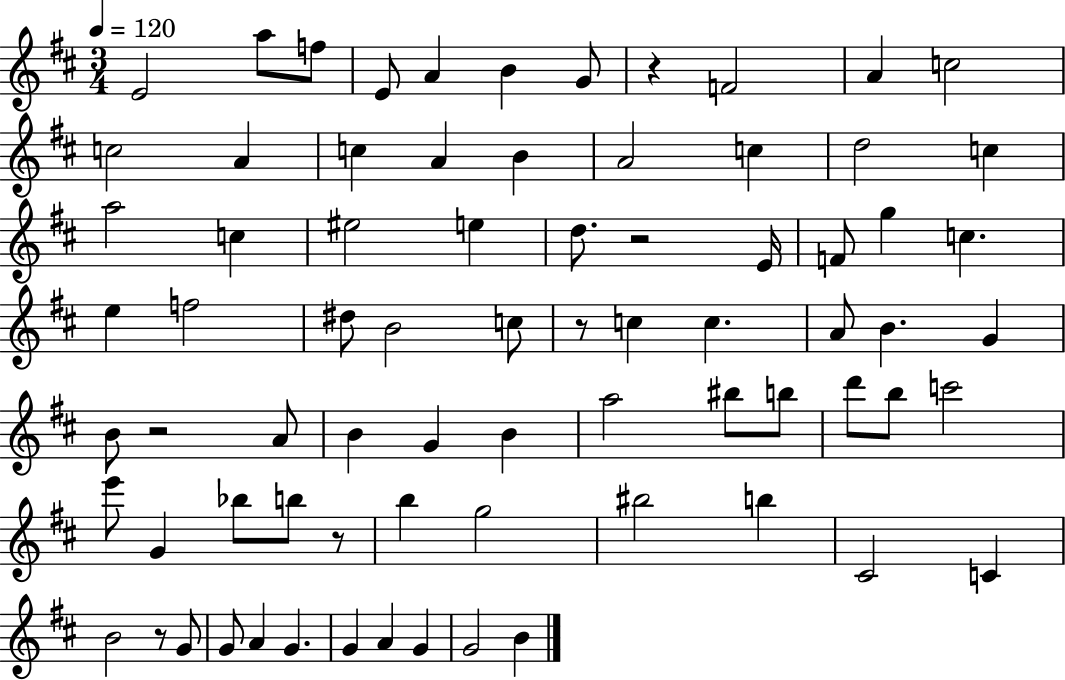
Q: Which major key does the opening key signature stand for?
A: D major